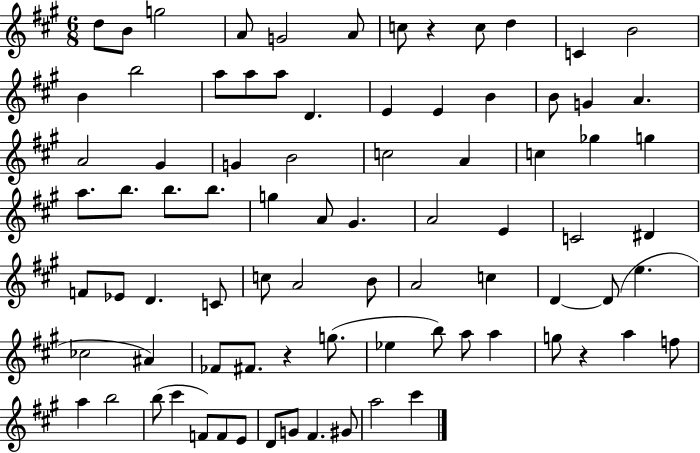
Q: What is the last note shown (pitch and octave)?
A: C#6